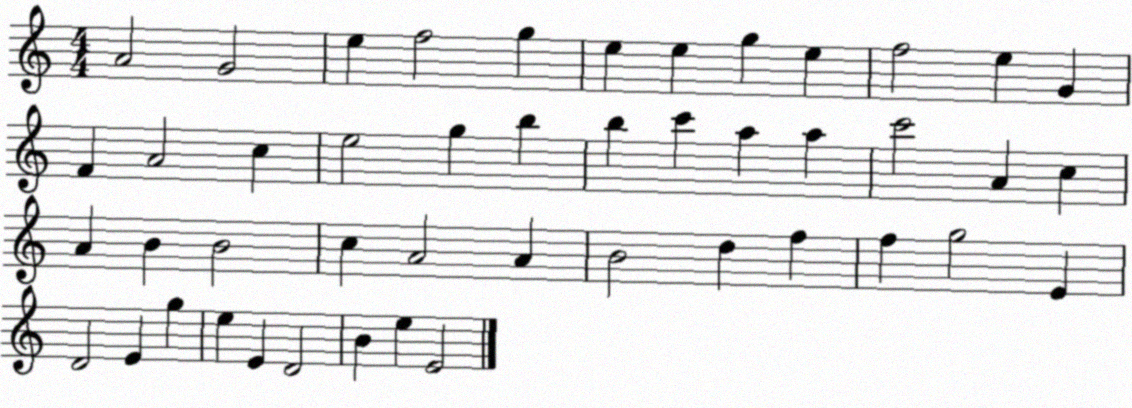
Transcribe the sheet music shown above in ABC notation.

X:1
T:
M:4/4
L:1/8
K:C
A4 G4 | e2 f4 g2 | e2 e2 g2 e2 | f4 e2 G2 |
F2 A4 c2 | e4 g2 b2 | b2 c'2 a2 a2 | c'4 A2 c2 |
A2 B2 B4 | c2 A4 A2 | B4 d2 f2 | f2 g4 E2 |
D4 E2 g2 | e2 E2 D4 | B2 e2 E4 |]